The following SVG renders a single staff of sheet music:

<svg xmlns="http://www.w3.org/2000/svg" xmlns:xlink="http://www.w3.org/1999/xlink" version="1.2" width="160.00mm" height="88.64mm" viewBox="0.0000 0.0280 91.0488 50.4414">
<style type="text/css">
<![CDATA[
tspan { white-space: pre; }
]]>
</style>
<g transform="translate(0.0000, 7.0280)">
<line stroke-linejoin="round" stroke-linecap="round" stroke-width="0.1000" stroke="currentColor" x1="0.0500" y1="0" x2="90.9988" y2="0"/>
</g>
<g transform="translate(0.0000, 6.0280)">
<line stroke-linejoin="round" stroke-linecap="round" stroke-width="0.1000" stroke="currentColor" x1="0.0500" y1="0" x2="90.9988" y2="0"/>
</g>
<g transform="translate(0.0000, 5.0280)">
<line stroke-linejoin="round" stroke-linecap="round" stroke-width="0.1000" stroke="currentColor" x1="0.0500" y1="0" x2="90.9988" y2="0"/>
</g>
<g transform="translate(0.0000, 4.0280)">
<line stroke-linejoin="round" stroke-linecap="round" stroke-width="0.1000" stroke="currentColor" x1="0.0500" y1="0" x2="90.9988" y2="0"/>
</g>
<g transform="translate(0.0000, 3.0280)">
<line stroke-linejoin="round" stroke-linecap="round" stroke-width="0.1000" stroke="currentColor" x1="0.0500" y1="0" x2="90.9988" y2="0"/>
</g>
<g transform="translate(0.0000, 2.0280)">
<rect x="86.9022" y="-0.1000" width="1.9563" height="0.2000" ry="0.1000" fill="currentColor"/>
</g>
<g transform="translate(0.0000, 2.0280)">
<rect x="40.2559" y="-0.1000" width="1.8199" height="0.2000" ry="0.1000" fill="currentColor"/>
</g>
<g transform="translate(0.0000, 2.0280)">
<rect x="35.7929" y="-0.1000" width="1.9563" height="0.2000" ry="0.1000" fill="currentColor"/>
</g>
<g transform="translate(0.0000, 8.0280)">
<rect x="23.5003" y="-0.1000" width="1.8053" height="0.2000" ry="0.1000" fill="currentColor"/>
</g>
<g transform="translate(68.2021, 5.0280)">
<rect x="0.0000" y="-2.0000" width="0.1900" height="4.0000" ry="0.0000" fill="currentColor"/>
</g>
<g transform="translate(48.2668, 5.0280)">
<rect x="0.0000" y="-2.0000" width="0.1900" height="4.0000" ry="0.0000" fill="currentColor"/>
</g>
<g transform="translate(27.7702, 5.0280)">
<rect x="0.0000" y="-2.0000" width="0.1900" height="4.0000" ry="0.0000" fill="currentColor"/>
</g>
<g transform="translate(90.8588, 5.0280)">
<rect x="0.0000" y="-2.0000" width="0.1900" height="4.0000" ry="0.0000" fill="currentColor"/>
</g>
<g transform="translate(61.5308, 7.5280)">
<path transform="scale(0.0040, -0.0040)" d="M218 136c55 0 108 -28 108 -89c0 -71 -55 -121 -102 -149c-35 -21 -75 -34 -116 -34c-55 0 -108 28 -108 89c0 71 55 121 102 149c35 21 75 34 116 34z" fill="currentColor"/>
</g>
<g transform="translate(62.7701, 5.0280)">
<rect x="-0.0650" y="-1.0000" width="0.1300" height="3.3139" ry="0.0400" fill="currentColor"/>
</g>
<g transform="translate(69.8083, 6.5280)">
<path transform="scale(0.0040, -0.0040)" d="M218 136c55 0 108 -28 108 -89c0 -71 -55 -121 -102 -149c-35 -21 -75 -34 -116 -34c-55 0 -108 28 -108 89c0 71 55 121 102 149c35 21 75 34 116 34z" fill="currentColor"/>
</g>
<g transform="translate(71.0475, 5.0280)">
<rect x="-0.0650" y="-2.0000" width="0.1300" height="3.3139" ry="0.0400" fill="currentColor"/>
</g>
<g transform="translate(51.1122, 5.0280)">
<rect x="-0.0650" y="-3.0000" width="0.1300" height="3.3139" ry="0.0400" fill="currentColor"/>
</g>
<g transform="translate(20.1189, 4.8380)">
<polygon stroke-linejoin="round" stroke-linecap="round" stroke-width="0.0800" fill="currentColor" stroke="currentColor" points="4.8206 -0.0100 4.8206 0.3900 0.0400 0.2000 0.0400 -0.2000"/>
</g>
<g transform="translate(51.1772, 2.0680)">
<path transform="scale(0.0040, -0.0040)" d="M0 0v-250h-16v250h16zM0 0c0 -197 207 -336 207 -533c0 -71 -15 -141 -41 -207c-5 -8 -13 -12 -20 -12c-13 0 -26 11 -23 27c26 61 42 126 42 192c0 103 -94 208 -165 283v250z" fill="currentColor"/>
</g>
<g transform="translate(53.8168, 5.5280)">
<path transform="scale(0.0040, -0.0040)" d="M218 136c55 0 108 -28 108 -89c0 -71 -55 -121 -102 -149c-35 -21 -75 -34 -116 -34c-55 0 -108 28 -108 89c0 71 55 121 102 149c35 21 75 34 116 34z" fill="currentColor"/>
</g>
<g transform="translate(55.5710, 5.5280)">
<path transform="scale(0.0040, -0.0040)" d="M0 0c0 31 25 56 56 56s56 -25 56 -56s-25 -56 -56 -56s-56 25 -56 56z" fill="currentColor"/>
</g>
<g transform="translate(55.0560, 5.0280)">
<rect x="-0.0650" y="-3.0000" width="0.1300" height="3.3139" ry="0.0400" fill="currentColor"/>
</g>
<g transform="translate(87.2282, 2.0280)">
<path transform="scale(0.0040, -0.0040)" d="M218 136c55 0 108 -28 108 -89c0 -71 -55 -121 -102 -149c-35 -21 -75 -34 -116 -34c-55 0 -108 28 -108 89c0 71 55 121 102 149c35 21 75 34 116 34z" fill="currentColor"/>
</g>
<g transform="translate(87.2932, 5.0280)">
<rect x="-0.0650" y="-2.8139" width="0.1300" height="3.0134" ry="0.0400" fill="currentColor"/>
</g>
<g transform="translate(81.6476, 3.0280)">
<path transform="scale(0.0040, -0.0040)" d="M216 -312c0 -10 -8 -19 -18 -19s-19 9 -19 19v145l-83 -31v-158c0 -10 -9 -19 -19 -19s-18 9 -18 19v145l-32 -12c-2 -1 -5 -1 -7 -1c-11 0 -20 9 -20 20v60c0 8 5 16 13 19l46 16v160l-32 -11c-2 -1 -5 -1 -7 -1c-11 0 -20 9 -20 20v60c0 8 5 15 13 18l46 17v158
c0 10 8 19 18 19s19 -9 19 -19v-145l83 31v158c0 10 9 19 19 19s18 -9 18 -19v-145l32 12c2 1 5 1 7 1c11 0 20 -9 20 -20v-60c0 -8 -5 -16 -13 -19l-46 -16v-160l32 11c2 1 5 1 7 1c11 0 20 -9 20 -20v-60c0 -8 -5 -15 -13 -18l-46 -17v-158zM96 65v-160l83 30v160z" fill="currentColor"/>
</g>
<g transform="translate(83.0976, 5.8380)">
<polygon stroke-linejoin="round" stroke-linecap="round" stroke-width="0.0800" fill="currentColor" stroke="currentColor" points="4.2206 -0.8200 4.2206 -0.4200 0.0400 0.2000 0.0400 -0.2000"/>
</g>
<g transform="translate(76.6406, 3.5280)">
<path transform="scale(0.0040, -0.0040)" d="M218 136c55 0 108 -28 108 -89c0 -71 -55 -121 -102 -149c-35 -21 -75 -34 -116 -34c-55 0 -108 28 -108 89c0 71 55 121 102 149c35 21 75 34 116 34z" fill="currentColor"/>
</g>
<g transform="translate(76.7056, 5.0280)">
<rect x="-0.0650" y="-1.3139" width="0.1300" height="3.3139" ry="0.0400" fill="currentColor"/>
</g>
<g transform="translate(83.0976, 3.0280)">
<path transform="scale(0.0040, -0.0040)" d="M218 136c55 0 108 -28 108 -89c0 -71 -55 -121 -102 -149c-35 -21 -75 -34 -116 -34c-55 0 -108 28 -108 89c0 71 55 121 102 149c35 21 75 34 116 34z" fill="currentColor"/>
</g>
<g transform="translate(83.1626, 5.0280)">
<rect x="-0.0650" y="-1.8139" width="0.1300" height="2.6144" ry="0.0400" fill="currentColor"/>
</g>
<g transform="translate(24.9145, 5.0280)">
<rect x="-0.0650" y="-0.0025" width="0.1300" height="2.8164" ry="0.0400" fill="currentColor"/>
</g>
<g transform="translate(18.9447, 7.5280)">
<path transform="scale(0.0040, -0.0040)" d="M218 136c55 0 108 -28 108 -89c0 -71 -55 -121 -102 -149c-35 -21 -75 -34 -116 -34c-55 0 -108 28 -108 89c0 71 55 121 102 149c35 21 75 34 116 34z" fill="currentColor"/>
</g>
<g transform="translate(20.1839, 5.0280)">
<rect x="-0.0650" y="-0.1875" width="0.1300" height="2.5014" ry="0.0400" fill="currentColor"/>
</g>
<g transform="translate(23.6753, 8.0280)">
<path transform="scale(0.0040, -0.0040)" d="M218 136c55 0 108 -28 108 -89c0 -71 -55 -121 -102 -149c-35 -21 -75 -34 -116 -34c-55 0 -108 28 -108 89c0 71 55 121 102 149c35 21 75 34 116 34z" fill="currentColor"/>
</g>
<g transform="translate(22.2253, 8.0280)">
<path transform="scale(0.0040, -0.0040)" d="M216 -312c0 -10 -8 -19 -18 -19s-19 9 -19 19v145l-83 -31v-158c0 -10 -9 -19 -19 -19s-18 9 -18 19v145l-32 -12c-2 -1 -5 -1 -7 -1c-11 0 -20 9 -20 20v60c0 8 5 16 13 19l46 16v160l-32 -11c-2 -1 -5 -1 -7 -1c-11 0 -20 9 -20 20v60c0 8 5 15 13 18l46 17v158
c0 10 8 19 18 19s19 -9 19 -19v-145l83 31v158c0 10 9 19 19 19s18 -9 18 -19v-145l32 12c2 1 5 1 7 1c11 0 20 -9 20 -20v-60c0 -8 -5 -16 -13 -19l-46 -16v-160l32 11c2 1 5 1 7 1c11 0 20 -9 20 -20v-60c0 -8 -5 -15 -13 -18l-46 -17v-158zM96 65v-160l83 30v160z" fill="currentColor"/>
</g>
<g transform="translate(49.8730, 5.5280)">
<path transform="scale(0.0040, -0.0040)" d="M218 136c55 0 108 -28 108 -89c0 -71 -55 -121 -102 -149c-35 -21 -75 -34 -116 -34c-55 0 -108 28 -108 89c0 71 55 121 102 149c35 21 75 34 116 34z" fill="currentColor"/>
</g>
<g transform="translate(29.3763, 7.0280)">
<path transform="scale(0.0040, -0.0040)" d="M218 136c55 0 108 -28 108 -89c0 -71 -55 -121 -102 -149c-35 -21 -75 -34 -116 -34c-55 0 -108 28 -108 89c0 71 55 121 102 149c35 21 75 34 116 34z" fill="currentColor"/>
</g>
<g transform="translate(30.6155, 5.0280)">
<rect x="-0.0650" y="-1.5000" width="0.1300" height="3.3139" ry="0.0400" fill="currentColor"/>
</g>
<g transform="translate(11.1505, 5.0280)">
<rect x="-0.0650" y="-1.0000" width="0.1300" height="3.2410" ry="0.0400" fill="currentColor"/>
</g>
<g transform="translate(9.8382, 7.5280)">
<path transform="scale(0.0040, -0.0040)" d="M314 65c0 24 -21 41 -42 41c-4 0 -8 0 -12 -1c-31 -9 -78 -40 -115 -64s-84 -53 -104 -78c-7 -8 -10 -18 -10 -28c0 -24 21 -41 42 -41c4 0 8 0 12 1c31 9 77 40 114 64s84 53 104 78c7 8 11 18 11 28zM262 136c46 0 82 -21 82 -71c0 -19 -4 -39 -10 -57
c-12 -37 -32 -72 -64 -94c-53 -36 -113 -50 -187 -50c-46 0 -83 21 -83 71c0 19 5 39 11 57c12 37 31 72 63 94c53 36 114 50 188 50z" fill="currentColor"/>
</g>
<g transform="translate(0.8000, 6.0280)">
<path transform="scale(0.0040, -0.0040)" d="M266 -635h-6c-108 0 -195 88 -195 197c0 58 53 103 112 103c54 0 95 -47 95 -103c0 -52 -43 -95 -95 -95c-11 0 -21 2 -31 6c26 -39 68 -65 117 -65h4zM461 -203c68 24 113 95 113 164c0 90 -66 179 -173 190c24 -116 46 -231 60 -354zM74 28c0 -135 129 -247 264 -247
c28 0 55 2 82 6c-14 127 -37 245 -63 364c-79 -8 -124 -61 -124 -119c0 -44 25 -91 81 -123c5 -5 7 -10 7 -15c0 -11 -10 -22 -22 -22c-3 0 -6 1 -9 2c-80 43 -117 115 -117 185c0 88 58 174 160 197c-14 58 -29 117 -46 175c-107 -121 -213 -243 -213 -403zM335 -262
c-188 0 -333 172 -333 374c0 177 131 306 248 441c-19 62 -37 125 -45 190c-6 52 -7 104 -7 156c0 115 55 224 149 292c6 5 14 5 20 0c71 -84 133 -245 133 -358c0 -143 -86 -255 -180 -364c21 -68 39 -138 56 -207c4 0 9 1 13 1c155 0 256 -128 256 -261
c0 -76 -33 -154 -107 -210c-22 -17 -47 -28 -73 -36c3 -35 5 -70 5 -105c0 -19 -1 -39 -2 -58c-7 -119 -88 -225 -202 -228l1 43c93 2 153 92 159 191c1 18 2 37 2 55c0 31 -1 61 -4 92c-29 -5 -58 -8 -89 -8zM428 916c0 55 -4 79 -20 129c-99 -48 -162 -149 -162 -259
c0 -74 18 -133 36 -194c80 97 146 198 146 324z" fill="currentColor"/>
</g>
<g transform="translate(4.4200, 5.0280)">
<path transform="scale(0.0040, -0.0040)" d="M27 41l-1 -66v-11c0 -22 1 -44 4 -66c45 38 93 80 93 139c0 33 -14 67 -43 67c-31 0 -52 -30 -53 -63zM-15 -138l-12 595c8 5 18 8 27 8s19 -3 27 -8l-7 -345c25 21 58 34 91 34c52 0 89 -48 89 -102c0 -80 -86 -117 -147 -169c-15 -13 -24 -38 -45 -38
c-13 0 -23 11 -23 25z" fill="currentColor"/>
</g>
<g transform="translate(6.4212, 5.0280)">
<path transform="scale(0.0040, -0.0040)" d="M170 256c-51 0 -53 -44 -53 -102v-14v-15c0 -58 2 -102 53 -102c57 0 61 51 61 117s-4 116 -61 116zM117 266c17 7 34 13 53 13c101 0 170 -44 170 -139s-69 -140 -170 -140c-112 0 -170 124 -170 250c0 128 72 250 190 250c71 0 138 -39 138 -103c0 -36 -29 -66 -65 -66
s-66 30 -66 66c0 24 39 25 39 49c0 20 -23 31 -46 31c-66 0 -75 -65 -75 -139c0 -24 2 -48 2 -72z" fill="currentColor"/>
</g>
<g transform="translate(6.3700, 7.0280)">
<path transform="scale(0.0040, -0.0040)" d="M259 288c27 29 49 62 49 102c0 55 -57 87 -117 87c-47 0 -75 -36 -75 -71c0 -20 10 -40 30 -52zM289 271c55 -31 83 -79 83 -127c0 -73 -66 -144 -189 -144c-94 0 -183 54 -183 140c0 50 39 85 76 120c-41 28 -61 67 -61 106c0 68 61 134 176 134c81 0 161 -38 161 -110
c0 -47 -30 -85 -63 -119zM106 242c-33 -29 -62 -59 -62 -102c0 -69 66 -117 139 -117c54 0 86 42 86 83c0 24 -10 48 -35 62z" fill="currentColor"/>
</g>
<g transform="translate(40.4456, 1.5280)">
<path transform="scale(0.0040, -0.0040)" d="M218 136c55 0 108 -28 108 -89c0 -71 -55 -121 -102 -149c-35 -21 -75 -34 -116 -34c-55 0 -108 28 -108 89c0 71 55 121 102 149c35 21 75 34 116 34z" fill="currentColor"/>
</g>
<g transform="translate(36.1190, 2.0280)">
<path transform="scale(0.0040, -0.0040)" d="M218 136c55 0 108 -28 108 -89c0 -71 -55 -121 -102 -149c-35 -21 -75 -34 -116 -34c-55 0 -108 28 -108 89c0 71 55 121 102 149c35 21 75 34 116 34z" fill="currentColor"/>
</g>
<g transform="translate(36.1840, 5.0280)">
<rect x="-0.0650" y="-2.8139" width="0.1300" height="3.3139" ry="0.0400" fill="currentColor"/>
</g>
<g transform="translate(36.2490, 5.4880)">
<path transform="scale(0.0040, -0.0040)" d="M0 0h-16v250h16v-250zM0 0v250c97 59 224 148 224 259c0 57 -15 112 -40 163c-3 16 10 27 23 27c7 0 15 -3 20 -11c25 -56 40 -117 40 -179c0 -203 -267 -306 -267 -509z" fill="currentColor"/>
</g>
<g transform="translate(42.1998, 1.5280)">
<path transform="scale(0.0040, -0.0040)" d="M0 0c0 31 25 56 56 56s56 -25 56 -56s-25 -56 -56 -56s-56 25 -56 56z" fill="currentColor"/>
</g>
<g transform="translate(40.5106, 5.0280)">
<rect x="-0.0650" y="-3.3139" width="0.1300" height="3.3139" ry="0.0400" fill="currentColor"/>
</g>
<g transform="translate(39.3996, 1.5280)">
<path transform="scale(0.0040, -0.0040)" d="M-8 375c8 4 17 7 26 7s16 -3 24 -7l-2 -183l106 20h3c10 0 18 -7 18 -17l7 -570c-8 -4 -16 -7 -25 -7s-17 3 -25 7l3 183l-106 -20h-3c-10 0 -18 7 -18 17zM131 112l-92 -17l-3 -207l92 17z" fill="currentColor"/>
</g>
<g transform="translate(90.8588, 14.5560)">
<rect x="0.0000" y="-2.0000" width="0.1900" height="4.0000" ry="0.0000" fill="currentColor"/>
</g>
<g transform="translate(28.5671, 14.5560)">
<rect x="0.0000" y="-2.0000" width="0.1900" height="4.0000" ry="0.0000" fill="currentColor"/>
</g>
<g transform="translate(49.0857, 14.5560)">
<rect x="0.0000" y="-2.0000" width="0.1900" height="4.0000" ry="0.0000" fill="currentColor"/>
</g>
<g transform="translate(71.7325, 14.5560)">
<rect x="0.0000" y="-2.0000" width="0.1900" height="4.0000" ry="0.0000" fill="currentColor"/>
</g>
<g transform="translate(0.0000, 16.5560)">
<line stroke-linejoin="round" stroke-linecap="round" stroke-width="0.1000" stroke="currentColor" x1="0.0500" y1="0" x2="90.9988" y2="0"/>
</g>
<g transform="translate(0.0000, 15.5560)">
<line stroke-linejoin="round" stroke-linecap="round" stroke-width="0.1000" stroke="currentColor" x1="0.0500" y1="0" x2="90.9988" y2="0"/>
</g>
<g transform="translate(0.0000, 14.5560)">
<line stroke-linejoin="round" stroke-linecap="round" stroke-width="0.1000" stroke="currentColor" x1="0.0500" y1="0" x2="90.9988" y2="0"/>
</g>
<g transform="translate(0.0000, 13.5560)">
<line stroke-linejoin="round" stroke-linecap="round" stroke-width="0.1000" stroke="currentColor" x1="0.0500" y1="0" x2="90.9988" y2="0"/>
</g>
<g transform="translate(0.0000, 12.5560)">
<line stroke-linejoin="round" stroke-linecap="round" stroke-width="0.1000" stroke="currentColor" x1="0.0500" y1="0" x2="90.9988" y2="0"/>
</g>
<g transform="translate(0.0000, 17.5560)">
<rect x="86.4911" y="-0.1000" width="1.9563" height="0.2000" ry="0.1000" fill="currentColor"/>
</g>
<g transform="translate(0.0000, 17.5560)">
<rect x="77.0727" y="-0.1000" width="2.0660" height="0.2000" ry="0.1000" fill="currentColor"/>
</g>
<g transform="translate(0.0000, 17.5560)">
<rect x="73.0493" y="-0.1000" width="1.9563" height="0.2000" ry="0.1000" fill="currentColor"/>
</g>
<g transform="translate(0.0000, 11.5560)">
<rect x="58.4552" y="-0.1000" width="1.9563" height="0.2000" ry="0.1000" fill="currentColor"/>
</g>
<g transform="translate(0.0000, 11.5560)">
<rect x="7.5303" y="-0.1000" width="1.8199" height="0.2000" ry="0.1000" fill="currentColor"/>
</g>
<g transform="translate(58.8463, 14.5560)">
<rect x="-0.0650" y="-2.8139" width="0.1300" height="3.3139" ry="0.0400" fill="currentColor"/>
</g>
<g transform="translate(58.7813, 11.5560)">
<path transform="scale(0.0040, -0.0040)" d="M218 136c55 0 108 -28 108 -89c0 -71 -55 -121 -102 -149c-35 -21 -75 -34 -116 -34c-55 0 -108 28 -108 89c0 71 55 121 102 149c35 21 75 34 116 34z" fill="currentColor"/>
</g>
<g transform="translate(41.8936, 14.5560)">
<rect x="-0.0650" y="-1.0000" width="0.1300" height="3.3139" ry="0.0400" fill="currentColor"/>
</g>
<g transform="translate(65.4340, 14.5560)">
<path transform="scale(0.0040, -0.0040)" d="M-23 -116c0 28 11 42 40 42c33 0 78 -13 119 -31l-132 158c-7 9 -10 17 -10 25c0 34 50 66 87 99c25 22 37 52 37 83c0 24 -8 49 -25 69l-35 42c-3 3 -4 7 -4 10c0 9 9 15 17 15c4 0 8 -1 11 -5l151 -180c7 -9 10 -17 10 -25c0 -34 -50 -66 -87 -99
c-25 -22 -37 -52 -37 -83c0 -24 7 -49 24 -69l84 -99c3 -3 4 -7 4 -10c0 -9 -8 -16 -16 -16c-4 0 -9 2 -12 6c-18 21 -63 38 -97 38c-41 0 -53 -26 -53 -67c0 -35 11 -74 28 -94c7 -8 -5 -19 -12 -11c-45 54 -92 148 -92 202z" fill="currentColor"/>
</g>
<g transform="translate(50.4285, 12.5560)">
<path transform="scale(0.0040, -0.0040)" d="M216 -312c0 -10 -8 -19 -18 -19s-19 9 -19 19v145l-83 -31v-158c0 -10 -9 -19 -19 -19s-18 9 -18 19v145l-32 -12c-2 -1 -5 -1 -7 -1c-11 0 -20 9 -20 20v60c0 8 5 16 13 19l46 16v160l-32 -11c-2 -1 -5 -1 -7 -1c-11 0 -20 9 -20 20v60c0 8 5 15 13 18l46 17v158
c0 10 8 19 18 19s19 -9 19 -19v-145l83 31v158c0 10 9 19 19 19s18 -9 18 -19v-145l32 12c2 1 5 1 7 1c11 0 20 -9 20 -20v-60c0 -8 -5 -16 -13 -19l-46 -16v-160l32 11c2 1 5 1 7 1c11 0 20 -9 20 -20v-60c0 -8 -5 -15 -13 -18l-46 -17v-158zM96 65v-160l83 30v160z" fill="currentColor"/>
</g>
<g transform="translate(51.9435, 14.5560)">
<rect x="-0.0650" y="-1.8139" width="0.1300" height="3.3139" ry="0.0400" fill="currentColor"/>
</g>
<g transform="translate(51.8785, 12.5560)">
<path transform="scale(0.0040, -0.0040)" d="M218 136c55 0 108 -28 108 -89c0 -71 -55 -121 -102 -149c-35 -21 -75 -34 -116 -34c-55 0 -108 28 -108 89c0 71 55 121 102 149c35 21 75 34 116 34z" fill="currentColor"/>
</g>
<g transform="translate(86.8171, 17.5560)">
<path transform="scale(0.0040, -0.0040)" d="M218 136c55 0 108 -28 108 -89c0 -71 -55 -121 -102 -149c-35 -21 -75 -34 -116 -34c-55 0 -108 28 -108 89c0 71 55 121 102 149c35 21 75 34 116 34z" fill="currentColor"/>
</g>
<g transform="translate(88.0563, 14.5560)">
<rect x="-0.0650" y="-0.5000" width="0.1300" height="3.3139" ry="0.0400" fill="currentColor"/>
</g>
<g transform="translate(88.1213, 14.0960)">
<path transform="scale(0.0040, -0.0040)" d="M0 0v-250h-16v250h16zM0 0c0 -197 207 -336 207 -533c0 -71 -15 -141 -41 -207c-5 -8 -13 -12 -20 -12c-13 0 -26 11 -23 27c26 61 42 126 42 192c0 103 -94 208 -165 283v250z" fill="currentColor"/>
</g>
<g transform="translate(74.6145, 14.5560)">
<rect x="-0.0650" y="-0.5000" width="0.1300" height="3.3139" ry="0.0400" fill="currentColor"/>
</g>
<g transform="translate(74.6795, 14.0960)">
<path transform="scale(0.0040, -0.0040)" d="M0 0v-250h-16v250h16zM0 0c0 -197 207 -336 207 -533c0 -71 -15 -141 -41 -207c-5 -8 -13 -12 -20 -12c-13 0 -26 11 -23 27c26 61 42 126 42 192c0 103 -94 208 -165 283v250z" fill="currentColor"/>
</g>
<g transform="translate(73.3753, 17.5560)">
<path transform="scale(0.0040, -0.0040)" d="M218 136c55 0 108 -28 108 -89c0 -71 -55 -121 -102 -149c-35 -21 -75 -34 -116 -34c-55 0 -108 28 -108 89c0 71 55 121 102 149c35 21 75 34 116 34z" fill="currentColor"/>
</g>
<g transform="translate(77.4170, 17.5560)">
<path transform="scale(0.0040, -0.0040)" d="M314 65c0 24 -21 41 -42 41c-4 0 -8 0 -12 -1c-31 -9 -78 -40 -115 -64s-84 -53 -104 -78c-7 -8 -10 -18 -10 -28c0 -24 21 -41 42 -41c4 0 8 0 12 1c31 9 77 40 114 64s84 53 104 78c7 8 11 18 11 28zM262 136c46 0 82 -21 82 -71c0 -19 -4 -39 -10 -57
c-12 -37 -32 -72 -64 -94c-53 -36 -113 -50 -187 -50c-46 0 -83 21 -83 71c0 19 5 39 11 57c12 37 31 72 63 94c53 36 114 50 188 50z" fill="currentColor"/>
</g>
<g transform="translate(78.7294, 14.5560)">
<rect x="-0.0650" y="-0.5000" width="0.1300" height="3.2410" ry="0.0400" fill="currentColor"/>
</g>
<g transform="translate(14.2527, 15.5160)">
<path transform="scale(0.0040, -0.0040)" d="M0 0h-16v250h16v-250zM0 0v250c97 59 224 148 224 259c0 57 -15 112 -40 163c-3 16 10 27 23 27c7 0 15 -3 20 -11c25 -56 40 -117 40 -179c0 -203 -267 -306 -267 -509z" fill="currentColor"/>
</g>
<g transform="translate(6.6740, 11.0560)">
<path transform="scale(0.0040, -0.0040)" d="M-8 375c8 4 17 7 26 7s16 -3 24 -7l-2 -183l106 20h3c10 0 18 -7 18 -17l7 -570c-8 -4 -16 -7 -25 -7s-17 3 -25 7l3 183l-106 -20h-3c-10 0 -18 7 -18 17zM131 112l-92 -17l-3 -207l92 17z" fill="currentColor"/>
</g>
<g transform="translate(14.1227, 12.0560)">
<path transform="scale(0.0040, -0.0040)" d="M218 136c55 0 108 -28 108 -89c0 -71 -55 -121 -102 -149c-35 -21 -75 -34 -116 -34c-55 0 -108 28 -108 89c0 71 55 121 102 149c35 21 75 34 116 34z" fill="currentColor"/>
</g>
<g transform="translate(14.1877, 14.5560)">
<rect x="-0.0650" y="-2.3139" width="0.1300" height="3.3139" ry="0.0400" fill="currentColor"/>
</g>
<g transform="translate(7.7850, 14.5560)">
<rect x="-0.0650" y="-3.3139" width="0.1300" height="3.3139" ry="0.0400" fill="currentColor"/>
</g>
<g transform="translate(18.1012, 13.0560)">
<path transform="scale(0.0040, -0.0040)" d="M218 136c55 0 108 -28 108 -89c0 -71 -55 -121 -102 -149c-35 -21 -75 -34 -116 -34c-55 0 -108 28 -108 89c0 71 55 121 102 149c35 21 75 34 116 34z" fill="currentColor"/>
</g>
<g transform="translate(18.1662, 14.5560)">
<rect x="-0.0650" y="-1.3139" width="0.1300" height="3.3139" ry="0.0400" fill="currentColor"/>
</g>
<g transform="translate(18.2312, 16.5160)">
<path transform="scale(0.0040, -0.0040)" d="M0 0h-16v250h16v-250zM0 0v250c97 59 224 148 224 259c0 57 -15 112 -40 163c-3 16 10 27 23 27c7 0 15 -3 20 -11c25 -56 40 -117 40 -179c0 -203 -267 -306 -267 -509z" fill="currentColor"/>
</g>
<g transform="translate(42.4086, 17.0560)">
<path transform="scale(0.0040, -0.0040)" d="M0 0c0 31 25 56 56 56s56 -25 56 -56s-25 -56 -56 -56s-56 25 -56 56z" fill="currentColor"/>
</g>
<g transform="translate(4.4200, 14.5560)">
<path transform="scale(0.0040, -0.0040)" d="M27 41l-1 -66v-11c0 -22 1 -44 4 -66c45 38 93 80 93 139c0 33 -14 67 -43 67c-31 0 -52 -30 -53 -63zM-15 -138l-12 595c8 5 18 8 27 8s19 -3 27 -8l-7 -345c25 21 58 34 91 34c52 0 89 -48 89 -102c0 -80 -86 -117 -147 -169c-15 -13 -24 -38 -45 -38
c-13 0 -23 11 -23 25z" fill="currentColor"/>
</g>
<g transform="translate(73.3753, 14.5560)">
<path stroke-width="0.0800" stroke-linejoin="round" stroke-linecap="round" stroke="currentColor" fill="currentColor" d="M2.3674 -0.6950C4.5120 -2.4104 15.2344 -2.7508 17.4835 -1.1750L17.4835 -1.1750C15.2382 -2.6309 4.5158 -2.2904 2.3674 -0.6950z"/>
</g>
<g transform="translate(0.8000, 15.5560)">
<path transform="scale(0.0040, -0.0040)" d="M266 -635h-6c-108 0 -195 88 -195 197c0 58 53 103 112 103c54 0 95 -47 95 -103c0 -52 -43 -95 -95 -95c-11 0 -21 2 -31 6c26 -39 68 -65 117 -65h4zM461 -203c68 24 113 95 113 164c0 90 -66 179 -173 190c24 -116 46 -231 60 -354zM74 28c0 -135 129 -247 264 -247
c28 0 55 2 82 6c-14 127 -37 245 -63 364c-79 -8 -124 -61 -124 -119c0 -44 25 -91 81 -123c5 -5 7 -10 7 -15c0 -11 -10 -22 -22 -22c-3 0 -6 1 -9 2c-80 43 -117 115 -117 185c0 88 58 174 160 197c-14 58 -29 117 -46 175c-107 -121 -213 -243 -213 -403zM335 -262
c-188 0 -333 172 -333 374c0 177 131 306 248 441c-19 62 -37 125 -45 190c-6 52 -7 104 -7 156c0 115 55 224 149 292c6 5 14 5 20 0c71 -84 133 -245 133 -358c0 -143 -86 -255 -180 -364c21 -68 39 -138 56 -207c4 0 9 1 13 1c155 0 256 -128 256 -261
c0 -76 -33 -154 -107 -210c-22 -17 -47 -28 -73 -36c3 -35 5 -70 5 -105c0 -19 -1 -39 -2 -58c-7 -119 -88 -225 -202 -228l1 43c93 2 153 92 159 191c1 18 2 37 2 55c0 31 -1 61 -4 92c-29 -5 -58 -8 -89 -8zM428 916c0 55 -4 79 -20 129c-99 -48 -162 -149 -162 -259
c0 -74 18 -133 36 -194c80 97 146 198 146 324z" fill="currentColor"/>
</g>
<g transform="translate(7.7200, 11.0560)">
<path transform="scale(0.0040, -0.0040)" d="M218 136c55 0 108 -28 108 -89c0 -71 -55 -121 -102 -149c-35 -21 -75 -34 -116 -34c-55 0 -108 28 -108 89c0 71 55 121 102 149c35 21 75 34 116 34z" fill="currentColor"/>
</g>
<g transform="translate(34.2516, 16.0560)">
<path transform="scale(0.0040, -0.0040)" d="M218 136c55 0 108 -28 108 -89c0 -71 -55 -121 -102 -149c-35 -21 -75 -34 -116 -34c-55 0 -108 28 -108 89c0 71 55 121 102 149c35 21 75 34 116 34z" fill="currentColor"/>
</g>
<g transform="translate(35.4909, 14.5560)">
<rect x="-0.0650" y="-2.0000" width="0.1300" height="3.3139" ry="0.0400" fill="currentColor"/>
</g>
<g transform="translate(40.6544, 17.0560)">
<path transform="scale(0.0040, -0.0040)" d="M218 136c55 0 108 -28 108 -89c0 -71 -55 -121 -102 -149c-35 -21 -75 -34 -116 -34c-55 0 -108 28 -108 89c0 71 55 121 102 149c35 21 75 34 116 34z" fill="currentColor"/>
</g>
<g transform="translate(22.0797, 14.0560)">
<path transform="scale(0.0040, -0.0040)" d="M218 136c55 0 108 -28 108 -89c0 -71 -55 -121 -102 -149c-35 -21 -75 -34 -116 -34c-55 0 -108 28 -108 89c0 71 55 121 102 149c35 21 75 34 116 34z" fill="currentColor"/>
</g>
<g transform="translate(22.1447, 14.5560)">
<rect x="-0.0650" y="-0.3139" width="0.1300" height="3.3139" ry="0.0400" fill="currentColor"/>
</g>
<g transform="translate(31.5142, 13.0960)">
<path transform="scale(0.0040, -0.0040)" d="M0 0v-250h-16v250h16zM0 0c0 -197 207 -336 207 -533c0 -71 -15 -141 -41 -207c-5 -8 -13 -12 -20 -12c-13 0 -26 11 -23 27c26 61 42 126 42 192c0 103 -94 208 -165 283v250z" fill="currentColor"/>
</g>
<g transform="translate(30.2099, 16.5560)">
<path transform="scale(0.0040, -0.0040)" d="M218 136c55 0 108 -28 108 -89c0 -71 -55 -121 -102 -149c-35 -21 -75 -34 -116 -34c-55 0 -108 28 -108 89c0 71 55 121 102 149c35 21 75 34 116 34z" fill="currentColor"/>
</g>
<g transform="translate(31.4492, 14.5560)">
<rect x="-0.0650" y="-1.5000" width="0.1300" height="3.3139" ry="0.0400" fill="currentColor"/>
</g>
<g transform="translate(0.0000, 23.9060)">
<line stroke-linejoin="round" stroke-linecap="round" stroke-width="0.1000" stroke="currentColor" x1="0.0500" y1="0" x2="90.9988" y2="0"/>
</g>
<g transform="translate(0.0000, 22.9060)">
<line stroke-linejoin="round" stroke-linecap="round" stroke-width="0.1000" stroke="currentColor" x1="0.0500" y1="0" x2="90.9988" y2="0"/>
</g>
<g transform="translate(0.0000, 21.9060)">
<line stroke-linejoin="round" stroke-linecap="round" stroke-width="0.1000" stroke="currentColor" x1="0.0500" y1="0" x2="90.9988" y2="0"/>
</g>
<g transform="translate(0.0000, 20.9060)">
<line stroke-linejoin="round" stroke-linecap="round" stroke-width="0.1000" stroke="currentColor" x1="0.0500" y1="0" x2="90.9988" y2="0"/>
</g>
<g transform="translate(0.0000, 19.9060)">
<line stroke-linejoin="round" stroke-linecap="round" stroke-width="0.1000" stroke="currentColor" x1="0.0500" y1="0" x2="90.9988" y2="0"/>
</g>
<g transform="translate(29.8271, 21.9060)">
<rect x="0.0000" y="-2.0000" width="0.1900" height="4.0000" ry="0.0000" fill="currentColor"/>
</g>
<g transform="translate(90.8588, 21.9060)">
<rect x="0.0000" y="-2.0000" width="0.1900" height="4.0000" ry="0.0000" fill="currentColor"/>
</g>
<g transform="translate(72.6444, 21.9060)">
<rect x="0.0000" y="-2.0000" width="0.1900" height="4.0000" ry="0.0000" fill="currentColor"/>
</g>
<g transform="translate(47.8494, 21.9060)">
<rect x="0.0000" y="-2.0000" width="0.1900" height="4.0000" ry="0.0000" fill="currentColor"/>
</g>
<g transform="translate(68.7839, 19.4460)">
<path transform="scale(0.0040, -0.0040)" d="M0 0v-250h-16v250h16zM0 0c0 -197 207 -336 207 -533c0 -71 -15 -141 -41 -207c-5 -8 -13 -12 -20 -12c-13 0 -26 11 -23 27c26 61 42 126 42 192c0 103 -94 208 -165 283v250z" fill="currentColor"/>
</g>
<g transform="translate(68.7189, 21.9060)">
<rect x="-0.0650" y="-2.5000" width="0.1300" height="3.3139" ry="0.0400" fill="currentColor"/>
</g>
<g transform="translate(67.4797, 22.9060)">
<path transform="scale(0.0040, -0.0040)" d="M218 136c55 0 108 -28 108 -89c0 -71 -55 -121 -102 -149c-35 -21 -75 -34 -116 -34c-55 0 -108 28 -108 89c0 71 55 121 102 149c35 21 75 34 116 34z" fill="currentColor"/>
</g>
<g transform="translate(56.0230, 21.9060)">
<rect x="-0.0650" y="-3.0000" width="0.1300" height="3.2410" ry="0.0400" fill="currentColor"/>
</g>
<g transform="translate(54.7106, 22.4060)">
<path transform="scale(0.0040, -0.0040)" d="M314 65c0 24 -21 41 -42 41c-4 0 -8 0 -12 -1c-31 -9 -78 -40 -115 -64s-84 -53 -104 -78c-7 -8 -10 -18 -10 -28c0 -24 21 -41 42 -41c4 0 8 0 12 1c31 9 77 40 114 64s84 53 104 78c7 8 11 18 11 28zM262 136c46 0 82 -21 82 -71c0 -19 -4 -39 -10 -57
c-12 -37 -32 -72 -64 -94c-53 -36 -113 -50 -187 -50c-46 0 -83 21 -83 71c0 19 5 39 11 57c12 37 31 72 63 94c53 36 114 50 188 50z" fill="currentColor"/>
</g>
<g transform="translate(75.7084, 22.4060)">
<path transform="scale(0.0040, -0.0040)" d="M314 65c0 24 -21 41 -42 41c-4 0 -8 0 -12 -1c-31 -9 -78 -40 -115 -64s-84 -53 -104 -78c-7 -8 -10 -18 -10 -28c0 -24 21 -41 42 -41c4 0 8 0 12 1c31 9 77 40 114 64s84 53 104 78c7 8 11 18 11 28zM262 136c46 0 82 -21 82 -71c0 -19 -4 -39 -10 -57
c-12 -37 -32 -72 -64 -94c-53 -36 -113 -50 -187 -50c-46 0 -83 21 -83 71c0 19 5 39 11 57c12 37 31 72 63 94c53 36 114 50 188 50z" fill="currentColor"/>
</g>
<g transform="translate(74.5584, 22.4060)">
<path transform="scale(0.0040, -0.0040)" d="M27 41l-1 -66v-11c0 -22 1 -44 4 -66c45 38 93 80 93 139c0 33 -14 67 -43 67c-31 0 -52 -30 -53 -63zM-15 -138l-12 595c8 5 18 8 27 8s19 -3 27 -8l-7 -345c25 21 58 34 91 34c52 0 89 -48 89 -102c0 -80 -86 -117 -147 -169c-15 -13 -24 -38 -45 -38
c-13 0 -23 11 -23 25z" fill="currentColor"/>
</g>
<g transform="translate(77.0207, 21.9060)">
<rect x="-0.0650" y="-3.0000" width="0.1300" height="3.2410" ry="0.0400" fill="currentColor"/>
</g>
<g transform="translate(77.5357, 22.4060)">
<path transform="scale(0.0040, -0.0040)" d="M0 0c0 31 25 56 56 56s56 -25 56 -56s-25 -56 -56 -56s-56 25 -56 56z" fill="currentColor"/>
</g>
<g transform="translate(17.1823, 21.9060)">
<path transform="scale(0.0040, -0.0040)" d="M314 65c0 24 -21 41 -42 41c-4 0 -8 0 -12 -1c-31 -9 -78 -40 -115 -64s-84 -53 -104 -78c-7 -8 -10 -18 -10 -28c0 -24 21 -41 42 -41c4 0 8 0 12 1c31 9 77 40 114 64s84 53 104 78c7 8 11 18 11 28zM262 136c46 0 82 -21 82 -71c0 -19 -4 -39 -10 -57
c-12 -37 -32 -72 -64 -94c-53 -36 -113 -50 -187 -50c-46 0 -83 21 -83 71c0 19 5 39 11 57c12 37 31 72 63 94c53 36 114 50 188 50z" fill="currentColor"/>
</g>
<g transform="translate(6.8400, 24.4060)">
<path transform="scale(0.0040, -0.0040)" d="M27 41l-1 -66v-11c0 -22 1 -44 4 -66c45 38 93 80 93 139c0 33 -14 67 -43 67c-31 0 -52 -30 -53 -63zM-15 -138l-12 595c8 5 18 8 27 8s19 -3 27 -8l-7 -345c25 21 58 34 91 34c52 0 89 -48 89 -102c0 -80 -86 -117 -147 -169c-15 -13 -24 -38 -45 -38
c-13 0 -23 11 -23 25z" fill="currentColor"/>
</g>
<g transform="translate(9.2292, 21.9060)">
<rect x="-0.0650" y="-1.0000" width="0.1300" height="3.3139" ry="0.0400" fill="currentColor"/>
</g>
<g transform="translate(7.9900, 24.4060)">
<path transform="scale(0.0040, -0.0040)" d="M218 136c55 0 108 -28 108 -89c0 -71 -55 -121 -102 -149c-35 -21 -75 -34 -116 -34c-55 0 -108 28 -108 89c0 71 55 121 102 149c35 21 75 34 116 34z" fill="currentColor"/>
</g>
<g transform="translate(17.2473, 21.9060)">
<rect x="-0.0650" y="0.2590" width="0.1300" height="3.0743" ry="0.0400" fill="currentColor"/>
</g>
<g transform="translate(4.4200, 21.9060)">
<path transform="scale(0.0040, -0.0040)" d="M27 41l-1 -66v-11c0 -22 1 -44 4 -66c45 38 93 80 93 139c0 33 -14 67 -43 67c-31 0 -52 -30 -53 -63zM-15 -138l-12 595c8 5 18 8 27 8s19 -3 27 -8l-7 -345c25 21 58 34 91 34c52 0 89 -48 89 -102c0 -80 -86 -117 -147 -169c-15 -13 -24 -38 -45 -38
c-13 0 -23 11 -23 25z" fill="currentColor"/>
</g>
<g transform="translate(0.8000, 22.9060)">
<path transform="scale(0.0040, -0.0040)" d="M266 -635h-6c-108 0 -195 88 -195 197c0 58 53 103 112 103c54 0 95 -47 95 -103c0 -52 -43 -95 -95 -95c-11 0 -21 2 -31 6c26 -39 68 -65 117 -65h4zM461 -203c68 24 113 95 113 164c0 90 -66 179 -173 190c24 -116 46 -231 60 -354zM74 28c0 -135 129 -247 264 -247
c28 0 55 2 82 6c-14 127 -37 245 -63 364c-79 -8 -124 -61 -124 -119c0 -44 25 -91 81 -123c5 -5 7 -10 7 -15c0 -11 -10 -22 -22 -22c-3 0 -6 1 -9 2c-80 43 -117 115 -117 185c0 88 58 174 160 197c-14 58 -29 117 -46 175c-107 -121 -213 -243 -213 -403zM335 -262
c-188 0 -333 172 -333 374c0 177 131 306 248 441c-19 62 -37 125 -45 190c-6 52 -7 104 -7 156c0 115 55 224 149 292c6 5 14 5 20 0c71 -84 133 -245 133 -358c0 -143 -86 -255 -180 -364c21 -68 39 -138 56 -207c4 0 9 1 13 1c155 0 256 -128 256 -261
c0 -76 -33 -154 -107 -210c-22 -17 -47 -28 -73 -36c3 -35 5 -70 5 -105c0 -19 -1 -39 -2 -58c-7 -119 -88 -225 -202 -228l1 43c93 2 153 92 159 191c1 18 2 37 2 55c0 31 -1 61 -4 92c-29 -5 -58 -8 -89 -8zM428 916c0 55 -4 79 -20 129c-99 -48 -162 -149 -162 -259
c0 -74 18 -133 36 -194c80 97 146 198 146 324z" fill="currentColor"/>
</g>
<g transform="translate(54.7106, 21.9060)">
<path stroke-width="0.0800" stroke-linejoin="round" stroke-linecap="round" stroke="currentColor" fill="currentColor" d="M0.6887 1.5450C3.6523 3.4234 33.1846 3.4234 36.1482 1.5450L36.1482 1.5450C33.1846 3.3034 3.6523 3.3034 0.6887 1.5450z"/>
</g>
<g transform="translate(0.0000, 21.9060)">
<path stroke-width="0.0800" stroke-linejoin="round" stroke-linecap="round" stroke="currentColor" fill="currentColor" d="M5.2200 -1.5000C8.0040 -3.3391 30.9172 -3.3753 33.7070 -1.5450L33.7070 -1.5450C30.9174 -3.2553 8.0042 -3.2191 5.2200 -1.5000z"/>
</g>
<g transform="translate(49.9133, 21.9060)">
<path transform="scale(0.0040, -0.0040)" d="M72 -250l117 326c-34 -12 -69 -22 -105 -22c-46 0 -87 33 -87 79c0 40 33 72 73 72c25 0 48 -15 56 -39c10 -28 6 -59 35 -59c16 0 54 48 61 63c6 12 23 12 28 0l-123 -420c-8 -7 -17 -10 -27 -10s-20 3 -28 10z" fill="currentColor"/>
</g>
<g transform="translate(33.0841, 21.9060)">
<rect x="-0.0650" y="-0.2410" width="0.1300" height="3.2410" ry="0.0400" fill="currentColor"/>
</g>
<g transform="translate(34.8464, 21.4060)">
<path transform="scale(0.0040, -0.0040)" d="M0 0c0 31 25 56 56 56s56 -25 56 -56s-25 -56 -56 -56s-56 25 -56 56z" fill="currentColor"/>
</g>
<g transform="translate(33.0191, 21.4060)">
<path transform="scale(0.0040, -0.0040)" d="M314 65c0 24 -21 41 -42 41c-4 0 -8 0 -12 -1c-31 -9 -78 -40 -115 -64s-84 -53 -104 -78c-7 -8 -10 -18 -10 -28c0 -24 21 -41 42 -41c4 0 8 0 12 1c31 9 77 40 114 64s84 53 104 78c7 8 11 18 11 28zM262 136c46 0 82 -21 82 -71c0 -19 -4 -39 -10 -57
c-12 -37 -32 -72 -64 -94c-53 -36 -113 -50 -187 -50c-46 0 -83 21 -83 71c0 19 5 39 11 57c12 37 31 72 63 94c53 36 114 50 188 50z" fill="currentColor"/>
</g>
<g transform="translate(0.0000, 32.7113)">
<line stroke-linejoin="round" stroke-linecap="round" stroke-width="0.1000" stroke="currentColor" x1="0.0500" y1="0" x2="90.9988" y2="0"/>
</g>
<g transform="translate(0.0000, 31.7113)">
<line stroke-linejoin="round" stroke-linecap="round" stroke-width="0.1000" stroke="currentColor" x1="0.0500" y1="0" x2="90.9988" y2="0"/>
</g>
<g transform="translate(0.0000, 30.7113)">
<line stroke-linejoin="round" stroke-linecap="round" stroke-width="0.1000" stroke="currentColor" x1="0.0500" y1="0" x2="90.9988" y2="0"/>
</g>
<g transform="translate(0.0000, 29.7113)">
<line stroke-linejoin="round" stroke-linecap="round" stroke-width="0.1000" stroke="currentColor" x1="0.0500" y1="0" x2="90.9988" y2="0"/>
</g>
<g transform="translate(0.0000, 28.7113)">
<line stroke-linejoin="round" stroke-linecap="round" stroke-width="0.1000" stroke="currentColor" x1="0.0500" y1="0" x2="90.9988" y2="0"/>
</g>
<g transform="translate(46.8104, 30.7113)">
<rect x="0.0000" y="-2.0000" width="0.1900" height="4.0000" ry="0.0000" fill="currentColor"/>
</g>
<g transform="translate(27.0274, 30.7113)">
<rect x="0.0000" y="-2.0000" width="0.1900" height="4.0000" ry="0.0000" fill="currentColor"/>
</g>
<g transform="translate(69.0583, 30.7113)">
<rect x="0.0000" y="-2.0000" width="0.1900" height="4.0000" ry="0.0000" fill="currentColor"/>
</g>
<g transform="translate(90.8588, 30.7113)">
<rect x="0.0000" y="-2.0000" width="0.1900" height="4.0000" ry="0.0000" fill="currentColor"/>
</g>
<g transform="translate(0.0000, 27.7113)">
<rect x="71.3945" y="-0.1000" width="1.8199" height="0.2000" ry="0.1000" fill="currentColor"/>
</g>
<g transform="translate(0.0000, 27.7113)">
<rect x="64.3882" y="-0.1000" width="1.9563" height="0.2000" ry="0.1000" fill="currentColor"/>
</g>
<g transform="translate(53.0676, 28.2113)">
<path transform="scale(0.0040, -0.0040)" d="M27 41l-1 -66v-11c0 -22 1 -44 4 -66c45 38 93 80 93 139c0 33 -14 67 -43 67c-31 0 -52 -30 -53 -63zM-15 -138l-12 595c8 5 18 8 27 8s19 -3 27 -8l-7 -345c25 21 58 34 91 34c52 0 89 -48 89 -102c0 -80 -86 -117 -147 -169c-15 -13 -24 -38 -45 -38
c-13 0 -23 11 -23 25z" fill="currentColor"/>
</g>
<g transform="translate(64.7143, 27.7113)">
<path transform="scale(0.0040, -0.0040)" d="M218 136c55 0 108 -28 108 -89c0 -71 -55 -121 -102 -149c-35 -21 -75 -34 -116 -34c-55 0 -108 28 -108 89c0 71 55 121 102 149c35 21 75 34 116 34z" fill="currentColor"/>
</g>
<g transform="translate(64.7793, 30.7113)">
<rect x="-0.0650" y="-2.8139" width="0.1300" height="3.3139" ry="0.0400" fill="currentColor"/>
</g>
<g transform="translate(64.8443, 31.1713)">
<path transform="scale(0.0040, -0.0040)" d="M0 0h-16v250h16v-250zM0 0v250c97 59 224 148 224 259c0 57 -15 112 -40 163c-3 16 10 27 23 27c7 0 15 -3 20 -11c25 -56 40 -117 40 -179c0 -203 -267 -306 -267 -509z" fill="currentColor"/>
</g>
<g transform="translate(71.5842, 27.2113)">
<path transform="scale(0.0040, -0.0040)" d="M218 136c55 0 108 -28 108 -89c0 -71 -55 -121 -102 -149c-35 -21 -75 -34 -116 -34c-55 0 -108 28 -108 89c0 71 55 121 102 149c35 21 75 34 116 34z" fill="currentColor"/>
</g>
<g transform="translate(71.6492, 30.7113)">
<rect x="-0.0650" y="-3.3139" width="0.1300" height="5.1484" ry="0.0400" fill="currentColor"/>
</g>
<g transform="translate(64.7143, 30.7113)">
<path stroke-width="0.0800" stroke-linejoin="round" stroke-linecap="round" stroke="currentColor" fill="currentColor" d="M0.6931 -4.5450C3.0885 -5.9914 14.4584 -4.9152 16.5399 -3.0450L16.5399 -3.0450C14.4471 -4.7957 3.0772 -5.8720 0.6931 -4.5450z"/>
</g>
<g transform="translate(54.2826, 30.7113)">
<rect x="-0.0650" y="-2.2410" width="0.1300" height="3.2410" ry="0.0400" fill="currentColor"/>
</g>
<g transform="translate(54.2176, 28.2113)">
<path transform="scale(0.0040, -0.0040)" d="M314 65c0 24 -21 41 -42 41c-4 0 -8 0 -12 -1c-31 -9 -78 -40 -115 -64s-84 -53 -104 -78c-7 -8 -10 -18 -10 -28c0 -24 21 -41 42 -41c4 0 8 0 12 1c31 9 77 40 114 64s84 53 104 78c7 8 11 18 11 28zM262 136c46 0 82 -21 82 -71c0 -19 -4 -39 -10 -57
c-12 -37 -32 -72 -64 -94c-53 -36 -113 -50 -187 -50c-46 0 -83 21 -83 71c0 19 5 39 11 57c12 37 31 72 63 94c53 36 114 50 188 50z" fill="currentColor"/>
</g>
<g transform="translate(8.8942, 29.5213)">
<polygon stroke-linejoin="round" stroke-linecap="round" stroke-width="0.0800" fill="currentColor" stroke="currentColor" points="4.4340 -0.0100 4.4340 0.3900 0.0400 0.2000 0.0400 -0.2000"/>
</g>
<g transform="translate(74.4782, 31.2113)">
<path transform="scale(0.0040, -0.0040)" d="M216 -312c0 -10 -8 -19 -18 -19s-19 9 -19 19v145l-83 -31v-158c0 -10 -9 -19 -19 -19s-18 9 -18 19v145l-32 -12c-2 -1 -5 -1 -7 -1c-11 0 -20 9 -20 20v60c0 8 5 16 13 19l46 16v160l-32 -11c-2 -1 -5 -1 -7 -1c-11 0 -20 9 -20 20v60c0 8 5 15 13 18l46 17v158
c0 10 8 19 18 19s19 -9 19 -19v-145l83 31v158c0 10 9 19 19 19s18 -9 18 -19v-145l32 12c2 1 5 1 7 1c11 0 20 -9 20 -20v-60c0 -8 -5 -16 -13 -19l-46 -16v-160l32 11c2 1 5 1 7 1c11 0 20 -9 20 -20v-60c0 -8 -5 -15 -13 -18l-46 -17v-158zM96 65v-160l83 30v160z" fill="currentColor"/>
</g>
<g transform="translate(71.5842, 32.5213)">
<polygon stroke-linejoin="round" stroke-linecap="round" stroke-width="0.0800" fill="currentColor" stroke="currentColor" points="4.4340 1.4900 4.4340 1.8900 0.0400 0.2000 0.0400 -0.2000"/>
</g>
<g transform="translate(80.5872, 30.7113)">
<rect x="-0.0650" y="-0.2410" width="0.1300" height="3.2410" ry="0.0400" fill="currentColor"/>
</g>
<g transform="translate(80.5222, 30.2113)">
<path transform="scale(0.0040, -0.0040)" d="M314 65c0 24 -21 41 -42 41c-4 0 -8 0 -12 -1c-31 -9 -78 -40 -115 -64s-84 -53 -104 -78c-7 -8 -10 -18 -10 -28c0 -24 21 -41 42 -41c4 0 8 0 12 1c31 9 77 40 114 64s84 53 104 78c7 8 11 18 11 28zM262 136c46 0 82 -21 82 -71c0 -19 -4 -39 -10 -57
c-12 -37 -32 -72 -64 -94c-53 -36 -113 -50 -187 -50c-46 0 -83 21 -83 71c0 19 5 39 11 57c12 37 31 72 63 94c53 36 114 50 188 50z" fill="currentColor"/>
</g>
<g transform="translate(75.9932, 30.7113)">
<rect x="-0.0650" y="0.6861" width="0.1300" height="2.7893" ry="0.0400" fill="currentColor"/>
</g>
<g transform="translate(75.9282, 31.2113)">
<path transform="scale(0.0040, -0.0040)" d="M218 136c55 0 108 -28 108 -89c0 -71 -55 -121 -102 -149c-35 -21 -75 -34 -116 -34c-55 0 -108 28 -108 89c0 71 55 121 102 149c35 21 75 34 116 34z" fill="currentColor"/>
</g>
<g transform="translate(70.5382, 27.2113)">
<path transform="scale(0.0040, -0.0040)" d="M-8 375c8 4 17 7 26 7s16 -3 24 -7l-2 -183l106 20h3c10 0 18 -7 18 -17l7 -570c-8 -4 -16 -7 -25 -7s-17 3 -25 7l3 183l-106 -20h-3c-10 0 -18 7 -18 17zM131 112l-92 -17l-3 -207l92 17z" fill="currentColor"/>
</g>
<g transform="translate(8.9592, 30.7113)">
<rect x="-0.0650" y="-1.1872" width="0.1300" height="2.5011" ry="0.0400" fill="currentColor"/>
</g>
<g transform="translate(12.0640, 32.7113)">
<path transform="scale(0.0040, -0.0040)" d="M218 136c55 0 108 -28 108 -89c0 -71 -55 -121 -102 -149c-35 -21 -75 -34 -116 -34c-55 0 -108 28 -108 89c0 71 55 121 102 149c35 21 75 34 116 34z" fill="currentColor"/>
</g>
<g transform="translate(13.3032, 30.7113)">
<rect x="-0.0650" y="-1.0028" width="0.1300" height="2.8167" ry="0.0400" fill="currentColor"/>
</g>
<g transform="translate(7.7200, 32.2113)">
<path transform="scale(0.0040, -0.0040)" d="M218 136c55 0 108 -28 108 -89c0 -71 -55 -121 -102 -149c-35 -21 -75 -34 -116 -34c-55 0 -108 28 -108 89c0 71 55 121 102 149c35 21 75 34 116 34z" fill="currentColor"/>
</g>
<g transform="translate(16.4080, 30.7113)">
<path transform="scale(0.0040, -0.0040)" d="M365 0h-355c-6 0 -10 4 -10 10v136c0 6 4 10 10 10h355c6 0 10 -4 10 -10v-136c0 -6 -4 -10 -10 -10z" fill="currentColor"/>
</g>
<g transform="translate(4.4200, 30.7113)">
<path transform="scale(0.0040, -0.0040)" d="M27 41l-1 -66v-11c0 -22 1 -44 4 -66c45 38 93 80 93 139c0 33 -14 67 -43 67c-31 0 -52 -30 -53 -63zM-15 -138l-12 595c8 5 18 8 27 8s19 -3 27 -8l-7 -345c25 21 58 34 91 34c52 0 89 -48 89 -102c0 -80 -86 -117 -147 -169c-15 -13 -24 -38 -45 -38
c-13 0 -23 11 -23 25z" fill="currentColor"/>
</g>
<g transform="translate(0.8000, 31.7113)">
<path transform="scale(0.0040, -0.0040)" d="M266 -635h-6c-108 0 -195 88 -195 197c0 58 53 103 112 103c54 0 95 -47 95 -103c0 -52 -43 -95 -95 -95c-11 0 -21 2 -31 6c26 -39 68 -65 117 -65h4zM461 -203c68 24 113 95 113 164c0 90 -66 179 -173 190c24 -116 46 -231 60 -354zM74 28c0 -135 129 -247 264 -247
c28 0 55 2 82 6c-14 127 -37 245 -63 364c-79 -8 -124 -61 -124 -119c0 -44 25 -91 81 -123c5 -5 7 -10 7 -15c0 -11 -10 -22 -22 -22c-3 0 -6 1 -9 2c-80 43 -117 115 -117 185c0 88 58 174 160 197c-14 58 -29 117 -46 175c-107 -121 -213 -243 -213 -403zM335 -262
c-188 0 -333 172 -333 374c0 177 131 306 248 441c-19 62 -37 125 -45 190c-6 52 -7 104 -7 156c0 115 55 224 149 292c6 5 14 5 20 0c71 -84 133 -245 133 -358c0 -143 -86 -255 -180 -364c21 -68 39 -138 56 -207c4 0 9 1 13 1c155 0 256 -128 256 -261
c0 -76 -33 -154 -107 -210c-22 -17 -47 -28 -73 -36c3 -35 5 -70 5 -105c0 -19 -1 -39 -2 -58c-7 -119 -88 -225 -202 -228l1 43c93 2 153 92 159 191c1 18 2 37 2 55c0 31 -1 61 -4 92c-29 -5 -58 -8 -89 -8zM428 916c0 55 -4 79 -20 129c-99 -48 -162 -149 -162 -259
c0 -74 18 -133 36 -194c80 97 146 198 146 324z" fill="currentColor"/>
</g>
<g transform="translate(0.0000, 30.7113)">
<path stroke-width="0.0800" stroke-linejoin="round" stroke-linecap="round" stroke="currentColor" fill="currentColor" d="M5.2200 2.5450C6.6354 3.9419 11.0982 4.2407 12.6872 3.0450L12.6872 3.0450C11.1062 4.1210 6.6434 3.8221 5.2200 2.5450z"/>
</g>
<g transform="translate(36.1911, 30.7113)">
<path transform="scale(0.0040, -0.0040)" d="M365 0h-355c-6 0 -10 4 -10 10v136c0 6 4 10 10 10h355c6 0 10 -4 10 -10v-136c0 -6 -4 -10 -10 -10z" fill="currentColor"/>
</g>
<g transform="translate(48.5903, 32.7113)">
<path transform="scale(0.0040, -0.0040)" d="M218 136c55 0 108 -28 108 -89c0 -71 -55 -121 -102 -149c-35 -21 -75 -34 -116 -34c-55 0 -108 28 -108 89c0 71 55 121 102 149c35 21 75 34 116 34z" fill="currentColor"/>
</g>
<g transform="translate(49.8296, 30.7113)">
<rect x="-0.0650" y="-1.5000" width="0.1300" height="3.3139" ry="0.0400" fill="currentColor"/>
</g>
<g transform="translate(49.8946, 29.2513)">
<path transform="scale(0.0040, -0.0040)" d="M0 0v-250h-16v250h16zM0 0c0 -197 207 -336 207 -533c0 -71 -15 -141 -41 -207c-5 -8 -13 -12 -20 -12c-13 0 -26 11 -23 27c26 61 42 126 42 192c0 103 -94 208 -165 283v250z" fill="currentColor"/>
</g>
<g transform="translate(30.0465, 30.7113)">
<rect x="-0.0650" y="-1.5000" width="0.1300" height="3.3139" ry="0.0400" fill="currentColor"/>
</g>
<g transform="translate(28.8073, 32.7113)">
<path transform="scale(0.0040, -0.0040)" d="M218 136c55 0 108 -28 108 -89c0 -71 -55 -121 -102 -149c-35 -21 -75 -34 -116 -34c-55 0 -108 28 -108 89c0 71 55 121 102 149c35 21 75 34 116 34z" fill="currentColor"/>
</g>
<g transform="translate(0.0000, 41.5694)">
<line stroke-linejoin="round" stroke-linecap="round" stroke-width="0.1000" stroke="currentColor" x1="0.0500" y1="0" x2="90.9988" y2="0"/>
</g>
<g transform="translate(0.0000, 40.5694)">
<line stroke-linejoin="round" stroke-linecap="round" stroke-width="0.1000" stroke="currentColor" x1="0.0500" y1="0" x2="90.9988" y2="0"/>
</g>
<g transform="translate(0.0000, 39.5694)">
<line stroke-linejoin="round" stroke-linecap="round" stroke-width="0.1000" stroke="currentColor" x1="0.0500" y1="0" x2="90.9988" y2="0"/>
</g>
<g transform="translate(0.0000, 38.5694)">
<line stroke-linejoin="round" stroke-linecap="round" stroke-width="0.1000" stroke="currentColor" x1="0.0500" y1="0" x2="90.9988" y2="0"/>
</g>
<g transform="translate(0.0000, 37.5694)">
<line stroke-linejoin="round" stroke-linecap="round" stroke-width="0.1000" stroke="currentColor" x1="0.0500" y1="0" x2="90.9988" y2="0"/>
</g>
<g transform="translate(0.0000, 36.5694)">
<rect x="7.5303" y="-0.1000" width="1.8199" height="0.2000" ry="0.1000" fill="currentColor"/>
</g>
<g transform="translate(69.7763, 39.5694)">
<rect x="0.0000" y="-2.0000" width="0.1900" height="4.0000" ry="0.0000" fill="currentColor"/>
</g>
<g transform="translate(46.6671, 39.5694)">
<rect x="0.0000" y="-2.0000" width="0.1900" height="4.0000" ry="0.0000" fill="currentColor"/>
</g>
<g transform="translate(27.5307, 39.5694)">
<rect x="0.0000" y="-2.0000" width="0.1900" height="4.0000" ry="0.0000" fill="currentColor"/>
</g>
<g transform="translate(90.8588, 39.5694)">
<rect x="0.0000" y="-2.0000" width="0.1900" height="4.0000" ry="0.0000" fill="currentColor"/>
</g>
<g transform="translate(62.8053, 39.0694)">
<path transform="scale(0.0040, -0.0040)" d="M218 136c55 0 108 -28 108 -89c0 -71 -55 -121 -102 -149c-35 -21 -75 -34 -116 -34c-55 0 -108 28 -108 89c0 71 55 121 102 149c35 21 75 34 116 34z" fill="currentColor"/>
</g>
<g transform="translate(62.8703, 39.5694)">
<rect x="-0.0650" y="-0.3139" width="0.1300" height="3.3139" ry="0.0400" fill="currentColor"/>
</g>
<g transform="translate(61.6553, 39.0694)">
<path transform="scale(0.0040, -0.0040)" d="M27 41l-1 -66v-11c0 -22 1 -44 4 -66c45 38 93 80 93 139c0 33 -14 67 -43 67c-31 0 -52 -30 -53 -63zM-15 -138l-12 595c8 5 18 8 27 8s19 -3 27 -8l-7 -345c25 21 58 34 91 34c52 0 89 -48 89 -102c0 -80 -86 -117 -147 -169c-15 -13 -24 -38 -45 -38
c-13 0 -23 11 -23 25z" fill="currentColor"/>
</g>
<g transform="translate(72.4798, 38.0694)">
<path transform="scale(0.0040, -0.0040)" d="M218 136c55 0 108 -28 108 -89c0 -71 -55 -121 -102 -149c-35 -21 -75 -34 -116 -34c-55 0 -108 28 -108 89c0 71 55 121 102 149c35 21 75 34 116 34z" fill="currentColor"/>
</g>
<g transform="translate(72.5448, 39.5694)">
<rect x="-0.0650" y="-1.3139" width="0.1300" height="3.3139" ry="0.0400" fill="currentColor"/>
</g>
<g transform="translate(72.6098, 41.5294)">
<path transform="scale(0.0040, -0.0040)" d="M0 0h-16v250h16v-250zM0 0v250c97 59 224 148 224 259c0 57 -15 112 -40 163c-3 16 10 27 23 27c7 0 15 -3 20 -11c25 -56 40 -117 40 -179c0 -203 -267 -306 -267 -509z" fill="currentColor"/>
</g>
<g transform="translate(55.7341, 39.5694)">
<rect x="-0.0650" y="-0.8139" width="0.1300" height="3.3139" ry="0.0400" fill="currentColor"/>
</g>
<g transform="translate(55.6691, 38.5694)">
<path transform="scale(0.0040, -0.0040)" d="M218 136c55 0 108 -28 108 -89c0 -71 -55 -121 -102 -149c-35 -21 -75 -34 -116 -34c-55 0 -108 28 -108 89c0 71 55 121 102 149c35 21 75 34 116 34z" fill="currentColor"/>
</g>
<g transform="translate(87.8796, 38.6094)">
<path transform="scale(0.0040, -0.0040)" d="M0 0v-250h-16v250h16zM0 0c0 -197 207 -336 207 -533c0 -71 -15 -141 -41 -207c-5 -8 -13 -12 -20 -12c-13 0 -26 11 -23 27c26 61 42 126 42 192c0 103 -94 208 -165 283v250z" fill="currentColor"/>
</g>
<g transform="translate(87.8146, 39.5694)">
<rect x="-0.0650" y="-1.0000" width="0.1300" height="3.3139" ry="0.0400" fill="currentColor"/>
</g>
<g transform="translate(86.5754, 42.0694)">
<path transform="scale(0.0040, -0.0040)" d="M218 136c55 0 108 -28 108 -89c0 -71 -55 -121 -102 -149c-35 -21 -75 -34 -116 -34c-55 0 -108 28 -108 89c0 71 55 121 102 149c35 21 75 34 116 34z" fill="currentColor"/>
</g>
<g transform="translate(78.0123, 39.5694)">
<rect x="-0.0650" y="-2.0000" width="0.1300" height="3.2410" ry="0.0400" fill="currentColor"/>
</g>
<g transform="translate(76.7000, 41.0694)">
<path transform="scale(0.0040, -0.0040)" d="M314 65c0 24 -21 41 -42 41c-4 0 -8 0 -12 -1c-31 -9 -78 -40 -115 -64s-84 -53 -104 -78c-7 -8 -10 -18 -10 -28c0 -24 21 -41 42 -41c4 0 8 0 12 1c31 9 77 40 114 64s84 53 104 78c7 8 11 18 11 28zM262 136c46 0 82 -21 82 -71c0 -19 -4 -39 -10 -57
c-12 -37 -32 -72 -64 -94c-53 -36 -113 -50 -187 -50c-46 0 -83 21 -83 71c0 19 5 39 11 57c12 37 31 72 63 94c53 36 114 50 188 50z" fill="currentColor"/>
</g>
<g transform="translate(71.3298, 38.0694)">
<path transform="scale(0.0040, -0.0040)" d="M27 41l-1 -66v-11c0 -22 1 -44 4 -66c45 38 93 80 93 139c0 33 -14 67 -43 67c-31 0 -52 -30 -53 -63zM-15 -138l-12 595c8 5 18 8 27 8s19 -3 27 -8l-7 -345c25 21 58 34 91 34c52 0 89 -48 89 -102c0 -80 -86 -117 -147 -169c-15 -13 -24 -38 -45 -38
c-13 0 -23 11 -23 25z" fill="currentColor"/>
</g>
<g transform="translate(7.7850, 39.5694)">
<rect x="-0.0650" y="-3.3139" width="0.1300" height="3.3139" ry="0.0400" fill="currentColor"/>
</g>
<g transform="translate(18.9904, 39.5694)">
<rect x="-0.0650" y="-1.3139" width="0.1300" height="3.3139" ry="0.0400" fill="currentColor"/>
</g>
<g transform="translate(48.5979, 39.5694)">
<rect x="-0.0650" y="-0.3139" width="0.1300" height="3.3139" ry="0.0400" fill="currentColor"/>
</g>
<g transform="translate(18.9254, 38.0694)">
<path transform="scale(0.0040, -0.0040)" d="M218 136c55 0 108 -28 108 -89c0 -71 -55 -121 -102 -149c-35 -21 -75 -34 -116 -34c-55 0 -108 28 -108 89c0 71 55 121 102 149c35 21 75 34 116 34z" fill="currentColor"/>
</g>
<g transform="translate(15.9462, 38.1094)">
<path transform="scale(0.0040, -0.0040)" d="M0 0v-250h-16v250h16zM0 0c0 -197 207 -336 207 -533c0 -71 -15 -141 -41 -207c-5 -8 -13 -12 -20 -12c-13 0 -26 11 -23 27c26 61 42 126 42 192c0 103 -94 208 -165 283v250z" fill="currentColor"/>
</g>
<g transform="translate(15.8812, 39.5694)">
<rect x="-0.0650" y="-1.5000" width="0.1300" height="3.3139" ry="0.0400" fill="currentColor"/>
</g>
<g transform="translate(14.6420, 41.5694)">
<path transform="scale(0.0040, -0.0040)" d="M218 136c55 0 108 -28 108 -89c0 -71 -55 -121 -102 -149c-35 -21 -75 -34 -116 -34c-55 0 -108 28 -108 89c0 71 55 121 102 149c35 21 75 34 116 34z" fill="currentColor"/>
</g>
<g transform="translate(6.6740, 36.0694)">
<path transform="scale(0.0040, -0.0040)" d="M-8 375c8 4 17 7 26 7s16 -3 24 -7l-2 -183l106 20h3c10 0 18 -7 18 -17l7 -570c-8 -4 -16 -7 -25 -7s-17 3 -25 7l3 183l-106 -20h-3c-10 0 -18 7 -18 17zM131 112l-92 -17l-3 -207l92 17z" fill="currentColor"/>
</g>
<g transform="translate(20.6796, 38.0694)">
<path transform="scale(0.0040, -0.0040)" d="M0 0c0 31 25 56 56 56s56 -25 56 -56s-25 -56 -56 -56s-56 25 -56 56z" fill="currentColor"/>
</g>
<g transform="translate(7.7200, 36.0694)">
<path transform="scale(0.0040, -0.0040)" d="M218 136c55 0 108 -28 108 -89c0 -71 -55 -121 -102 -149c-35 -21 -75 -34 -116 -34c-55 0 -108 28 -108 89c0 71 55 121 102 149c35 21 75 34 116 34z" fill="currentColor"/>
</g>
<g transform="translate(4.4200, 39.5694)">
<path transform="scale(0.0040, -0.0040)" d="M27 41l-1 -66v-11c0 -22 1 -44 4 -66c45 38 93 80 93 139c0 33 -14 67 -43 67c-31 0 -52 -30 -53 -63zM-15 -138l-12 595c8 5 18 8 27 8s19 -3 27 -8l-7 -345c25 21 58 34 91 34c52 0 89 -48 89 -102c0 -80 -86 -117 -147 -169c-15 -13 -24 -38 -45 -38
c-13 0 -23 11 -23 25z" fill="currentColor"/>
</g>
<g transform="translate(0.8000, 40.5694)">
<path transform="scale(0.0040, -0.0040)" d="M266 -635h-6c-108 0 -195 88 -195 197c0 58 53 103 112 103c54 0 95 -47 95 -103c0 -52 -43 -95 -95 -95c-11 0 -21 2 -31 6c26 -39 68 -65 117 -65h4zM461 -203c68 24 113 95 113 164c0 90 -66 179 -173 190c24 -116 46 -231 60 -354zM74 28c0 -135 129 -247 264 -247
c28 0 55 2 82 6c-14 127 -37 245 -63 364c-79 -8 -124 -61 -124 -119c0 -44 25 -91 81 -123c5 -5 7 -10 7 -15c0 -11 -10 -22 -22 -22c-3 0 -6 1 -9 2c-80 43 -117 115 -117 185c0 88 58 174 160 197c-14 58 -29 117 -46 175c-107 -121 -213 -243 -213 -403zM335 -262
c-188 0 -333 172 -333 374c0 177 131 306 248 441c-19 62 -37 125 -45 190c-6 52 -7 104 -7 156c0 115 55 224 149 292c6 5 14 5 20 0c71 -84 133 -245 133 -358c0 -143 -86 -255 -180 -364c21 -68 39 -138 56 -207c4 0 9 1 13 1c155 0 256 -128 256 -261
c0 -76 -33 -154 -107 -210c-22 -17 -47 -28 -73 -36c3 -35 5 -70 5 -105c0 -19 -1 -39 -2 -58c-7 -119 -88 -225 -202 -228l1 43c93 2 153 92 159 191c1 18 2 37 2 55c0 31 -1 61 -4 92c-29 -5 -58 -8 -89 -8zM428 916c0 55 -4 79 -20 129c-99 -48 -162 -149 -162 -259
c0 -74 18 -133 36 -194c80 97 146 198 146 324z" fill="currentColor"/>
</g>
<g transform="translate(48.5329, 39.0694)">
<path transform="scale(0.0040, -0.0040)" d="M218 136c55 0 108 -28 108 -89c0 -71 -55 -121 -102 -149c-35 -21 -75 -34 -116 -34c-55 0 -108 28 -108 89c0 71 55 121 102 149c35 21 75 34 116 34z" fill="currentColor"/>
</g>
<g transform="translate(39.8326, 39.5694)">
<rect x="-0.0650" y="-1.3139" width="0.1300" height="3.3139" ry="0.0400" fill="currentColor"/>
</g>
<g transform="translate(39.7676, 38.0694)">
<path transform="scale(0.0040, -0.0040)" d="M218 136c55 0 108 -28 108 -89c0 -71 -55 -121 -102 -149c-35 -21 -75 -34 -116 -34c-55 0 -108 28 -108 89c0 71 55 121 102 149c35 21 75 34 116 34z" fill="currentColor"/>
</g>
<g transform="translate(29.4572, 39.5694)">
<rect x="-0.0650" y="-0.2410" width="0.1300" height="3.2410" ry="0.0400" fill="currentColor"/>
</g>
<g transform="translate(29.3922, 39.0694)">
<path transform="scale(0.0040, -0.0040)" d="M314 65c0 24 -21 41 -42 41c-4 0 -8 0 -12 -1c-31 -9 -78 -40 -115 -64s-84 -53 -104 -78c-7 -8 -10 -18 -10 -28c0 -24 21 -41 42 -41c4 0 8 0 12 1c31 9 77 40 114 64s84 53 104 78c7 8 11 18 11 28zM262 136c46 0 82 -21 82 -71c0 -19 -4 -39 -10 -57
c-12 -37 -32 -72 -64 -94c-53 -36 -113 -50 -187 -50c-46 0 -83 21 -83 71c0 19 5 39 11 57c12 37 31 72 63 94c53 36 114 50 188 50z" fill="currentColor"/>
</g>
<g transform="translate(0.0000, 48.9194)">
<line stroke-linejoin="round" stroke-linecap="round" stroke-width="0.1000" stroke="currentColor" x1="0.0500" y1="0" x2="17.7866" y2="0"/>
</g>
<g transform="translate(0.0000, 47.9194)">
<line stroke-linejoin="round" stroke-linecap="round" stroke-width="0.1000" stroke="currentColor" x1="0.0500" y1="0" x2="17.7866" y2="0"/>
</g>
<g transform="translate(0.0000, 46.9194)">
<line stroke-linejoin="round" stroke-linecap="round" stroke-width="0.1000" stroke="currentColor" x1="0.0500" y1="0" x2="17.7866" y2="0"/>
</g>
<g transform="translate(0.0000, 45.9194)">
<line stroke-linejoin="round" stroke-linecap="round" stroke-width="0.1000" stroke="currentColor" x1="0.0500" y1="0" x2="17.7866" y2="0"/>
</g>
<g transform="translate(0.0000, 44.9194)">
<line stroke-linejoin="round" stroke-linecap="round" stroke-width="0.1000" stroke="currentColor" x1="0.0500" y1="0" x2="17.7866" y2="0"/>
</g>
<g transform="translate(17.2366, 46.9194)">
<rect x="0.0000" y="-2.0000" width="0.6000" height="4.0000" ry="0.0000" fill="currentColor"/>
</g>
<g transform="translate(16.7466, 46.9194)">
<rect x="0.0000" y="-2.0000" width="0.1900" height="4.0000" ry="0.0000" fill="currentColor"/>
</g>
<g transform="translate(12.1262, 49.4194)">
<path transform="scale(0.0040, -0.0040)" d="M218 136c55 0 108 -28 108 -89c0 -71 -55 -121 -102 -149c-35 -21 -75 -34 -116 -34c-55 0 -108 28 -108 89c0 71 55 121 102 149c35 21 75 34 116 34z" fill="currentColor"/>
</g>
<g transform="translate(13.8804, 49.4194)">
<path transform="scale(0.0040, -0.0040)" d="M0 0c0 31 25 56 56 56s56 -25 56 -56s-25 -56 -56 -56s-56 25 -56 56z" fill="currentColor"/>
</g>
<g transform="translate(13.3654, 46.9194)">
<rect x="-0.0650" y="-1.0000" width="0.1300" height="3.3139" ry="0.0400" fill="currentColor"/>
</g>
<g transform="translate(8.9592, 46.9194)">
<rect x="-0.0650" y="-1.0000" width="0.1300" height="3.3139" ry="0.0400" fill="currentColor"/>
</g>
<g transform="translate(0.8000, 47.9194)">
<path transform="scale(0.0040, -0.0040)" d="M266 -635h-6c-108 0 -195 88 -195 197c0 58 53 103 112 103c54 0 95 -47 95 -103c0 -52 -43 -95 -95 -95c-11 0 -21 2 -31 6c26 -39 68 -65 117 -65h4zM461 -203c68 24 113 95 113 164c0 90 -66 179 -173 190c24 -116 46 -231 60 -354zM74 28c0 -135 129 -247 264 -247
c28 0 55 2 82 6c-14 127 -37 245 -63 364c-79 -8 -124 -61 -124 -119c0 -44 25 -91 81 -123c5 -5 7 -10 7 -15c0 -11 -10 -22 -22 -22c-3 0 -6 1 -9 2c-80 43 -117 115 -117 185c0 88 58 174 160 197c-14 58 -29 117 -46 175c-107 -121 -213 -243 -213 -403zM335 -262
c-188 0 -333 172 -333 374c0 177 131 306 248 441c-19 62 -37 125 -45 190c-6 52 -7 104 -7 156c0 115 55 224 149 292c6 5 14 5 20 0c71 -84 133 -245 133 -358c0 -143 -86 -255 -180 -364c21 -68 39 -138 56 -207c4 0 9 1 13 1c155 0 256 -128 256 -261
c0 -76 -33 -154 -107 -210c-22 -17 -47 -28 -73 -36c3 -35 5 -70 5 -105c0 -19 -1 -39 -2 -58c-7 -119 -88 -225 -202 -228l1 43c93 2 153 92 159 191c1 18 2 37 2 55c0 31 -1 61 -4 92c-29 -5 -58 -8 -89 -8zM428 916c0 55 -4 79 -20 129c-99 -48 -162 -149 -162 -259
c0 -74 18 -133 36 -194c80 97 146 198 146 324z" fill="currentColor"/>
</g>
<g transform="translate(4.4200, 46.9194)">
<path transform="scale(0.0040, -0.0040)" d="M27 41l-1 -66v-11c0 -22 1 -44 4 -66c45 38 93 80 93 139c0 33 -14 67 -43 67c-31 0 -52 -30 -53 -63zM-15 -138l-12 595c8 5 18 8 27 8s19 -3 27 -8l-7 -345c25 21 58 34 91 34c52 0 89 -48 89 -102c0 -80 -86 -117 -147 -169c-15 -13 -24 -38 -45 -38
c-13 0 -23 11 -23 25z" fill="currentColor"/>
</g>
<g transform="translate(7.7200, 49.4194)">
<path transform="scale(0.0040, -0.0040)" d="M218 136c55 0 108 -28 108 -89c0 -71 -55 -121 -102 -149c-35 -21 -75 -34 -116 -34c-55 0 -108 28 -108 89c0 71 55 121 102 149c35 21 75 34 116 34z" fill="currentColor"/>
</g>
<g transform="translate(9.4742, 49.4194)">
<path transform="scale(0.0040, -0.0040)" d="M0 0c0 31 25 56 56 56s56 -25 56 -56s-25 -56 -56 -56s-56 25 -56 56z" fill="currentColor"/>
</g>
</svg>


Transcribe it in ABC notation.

X:1
T:
M:6/8
L:1/8
K:F
D4 D ^C | E2 a =b3 | A A3 D2 | F2 e2 ^f a |
=b2 g e c2 | E F2 D3 | ^f2 a2 z2 | (C C4 C |
_D2 B4 | c6) | z (A4 G | _A6 |
F E) z4 | E2 z4 | E _g4 (a | =b ^A c4) |
=b2 E e3 | c4 e2 | c2 d2 _c2 | _e F4 D |
D3 D3 |]